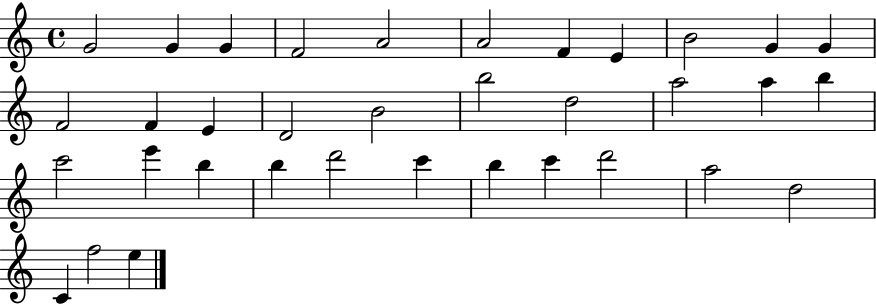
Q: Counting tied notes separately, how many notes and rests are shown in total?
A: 35